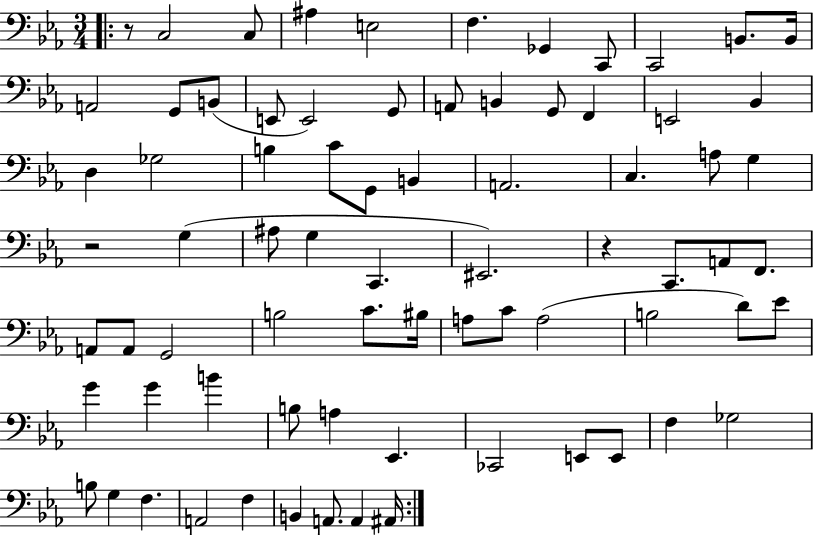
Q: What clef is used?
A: bass